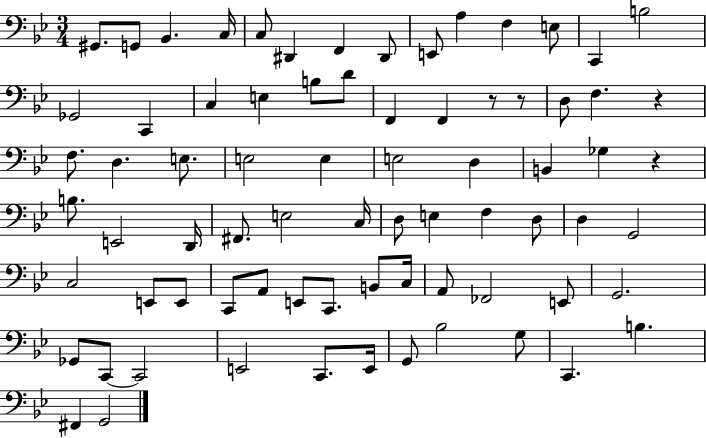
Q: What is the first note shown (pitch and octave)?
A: G#2